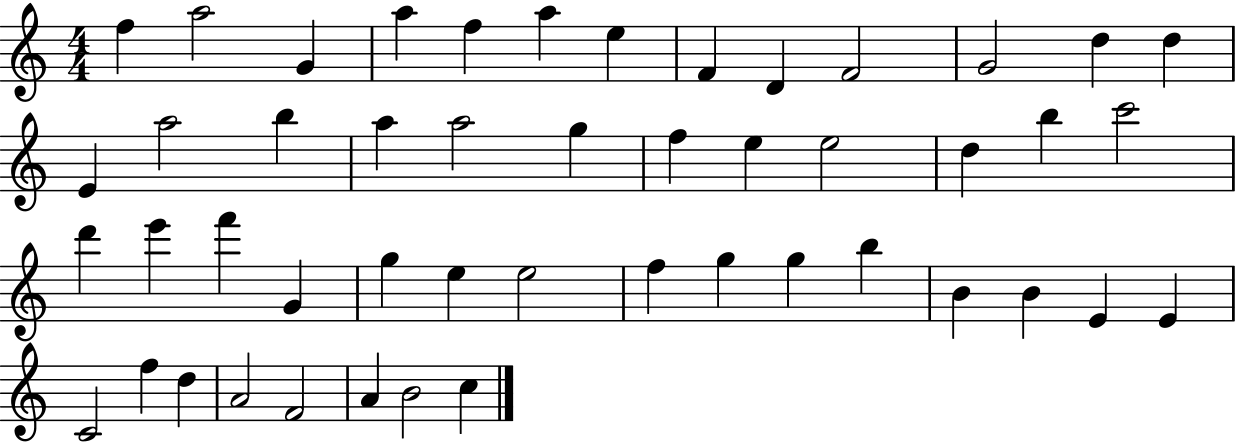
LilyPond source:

{
  \clef treble
  \numericTimeSignature
  \time 4/4
  \key c \major
  f''4 a''2 g'4 | a''4 f''4 a''4 e''4 | f'4 d'4 f'2 | g'2 d''4 d''4 | \break e'4 a''2 b''4 | a''4 a''2 g''4 | f''4 e''4 e''2 | d''4 b''4 c'''2 | \break d'''4 e'''4 f'''4 g'4 | g''4 e''4 e''2 | f''4 g''4 g''4 b''4 | b'4 b'4 e'4 e'4 | \break c'2 f''4 d''4 | a'2 f'2 | a'4 b'2 c''4 | \bar "|."
}